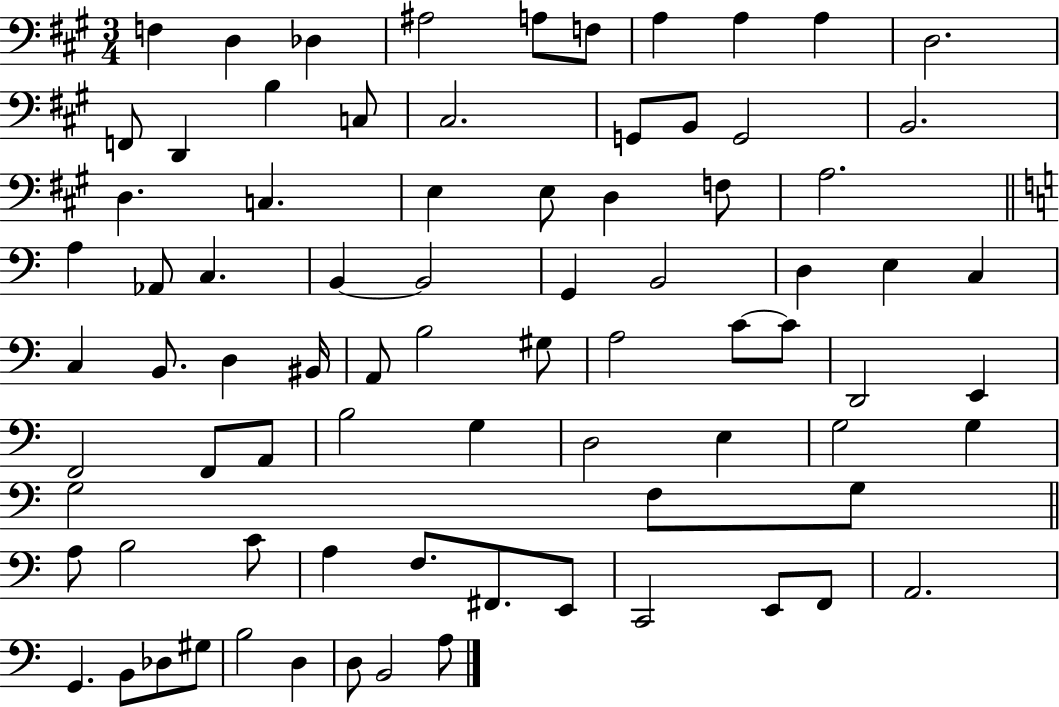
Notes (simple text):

F3/q D3/q Db3/q A#3/h A3/e F3/e A3/q A3/q A3/q D3/h. F2/e D2/q B3/q C3/e C#3/h. G2/e B2/e G2/h B2/h. D3/q. C3/q. E3/q E3/e D3/q F3/e A3/h. A3/q Ab2/e C3/q. B2/q B2/h G2/q B2/h D3/q E3/q C3/q C3/q B2/e. D3/q B#2/s A2/e B3/h G#3/e A3/h C4/e C4/e D2/h E2/q F2/h F2/e A2/e B3/h G3/q D3/h E3/q G3/h G3/q G3/h F3/e G3/e A3/e B3/h C4/e A3/q F3/e. F#2/e. E2/e C2/h E2/e F2/e A2/h. G2/q. B2/e Db3/e G#3/e B3/h D3/q D3/e B2/h A3/e